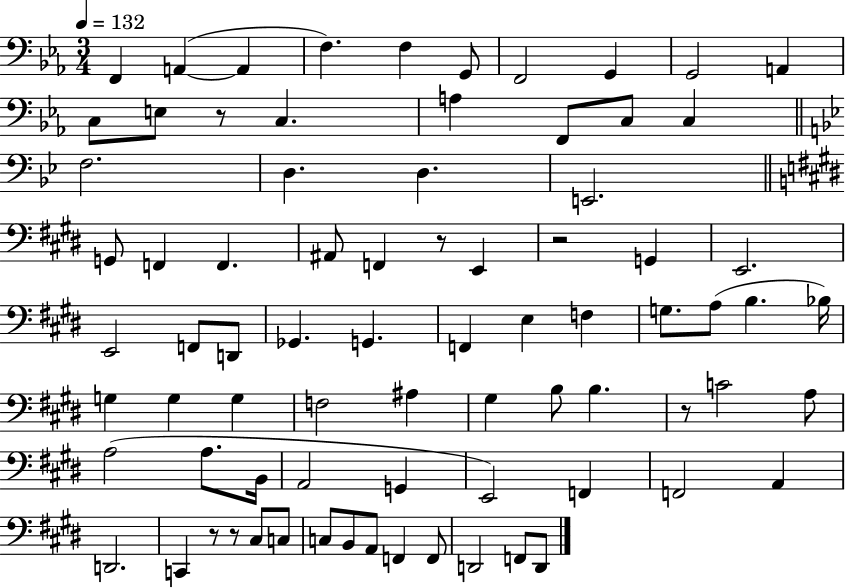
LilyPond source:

{
  \clef bass
  \numericTimeSignature
  \time 3/4
  \key ees \major
  \tempo 4 = 132
  f,4 a,4~( a,4 | f4.) f4 g,8 | f,2 g,4 | g,2 a,4 | \break c8 e8 r8 c4. | a4 f,8 c8 c4 | \bar "||" \break \key bes \major f2. | d4. d4. | e,2. | \bar "||" \break \key e \major g,8 f,4 f,4. | ais,8 f,4 r8 e,4 | r2 g,4 | e,2. | \break e,2 f,8 d,8 | ges,4. g,4. | f,4 e4 f4 | g8. a8( b4. bes16) | \break g4 g4 g4 | f2 ais4 | gis4 b8 b4. | r8 c'2 a8 | \break a2( a8. b,16 | a,2 g,4 | e,2) f,4 | f,2 a,4 | \break d,2. | c,4 r8 r8 cis8 c8 | c8 b,8 a,8 f,4 f,8 | d,2 f,8 d,8 | \break \bar "|."
}